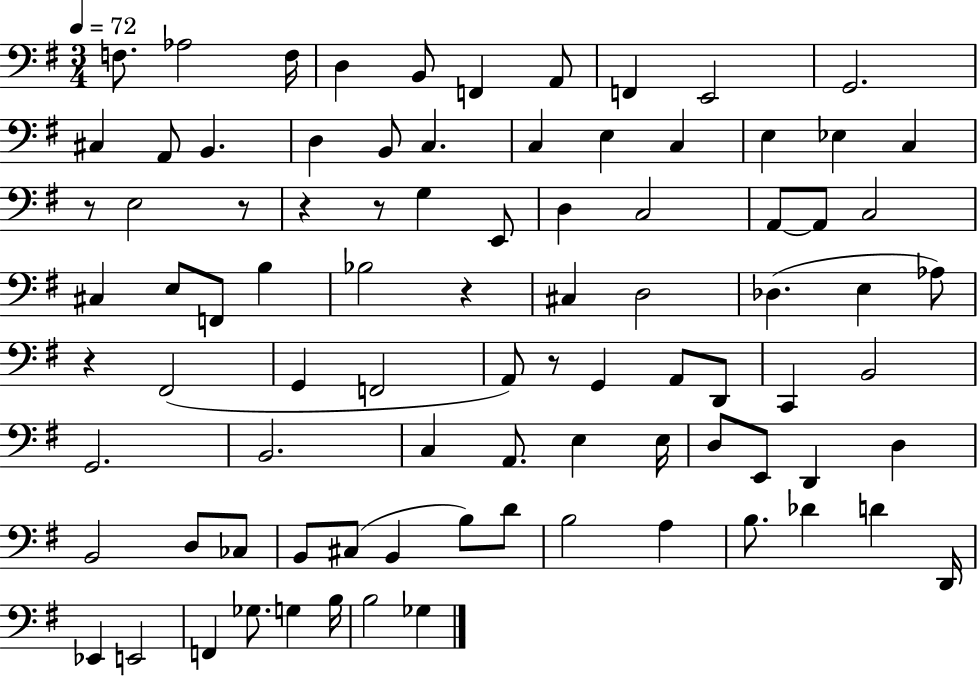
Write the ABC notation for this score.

X:1
T:
M:3/4
L:1/8
Q:1/4=72
K:G clef=bass
=F,3/2 _A,4 =F,/2 | D,2 B,, =F,,2 A,, | =F,,2 E,,4 | G,,6 |
^C,2 A,, B,,3 | D,2 B,, C,3 | C,2 E,2 C,2 | E,2 _E,2 C,2 |
z E,4 z | z2 z G,2 E,, | D,2 C,4 | A,,- A,, C,4 |
^C,2 E, =F,, B,2 | _B,4 z2 | ^C,2 D,4 | (_D,3 E,2 _A,) |
z2 (F,,4 | G,,2 =F,,4 | A,,) z G,,2 A,, D,, | C,,2 B,,4 |
G,,6 | B,,6 | C,2 A,,3/2 E,2 E,/2 | D, E,, D,,2 D,2 |
B,,4 D, _C, | B,, (^C, B,,2 B,) D | B,4 A,2 | B,3/2 _D2 =D2 =D,,/2 |
_E,,2 =E,,4 | =F,,2 _G,3/2 =G,2 B,/2 | B,4 _G,2 |]